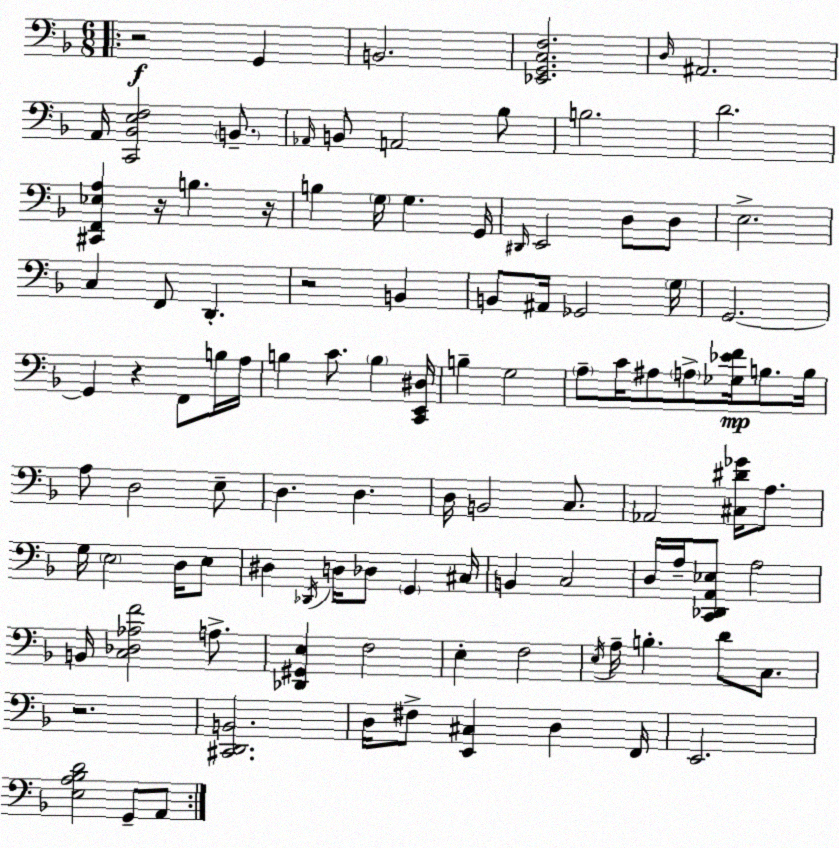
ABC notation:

X:1
T:
M:6/8
L:1/8
K:F clef=bass
|: !f!z4 G,,2 | =B,,6 | [_E,,G,,C,F,]6 | {D,/2} ^A,,6 |
A,,/2 [C,,B,,E,F,]4 !tenuto!=B,,3/2 | {_A,,/2} =B,, =A,,4 _B, | =B,6 | D6 |
[^C,,F,,_E,A,]2 z/2 =B,3 z/2 | =B,2 G,/2 G,3 G,,/2 | {^D,,/2} E,,4 =D, =D, | !accent!E,6 |
C,2 F,, .D,,3 | z4 =B,,2 | =B,, ^A,,/2 _G,,4 =G,/2 | G,,6- |
G,,2 z2 F,, =B,/2 A,/2 | =B,2 C3/2 =B,2 [C,,E,,^D,]/2 | !tenuto!=B,2 G,4 | !tenuto!A, C/2 ^A, !accent!=A, !mp![_G,_EF]/2 =B,3/2 =B,/2 |
A, D,4 !tenuto!E, | D,3 D,3 | D,/2 =B,,4 C,3/2 | _A,,4 [^C,^D_G]/2 =A,3/2 |
G,/2 E,4 D,/2 E, | ^D,2 {/_D,,/2} =D,/2 _D, G,,2 ^C,/2 | =B,,2 C,4 | D,/2 !tenuto!A,/2 [C,,_D,,A,,_E,] A,4 |
=B,,/2 [C,_D,_A,F]4 !accent!=A,3/2 | [_D,,^G,,E,]2 F,4 | .E,2 F,4 | {/E,/2} !tenuto!A,/2 .=B,3 D C,3/2 |
z6 | [^C,,D,,=B,,]6 | D,/2 !accent!^F, [E,,^C,]2 D,2 =F,,/2 | E,,6 |
[E,A,B,D]4 !tenuto!G,, A,, :|